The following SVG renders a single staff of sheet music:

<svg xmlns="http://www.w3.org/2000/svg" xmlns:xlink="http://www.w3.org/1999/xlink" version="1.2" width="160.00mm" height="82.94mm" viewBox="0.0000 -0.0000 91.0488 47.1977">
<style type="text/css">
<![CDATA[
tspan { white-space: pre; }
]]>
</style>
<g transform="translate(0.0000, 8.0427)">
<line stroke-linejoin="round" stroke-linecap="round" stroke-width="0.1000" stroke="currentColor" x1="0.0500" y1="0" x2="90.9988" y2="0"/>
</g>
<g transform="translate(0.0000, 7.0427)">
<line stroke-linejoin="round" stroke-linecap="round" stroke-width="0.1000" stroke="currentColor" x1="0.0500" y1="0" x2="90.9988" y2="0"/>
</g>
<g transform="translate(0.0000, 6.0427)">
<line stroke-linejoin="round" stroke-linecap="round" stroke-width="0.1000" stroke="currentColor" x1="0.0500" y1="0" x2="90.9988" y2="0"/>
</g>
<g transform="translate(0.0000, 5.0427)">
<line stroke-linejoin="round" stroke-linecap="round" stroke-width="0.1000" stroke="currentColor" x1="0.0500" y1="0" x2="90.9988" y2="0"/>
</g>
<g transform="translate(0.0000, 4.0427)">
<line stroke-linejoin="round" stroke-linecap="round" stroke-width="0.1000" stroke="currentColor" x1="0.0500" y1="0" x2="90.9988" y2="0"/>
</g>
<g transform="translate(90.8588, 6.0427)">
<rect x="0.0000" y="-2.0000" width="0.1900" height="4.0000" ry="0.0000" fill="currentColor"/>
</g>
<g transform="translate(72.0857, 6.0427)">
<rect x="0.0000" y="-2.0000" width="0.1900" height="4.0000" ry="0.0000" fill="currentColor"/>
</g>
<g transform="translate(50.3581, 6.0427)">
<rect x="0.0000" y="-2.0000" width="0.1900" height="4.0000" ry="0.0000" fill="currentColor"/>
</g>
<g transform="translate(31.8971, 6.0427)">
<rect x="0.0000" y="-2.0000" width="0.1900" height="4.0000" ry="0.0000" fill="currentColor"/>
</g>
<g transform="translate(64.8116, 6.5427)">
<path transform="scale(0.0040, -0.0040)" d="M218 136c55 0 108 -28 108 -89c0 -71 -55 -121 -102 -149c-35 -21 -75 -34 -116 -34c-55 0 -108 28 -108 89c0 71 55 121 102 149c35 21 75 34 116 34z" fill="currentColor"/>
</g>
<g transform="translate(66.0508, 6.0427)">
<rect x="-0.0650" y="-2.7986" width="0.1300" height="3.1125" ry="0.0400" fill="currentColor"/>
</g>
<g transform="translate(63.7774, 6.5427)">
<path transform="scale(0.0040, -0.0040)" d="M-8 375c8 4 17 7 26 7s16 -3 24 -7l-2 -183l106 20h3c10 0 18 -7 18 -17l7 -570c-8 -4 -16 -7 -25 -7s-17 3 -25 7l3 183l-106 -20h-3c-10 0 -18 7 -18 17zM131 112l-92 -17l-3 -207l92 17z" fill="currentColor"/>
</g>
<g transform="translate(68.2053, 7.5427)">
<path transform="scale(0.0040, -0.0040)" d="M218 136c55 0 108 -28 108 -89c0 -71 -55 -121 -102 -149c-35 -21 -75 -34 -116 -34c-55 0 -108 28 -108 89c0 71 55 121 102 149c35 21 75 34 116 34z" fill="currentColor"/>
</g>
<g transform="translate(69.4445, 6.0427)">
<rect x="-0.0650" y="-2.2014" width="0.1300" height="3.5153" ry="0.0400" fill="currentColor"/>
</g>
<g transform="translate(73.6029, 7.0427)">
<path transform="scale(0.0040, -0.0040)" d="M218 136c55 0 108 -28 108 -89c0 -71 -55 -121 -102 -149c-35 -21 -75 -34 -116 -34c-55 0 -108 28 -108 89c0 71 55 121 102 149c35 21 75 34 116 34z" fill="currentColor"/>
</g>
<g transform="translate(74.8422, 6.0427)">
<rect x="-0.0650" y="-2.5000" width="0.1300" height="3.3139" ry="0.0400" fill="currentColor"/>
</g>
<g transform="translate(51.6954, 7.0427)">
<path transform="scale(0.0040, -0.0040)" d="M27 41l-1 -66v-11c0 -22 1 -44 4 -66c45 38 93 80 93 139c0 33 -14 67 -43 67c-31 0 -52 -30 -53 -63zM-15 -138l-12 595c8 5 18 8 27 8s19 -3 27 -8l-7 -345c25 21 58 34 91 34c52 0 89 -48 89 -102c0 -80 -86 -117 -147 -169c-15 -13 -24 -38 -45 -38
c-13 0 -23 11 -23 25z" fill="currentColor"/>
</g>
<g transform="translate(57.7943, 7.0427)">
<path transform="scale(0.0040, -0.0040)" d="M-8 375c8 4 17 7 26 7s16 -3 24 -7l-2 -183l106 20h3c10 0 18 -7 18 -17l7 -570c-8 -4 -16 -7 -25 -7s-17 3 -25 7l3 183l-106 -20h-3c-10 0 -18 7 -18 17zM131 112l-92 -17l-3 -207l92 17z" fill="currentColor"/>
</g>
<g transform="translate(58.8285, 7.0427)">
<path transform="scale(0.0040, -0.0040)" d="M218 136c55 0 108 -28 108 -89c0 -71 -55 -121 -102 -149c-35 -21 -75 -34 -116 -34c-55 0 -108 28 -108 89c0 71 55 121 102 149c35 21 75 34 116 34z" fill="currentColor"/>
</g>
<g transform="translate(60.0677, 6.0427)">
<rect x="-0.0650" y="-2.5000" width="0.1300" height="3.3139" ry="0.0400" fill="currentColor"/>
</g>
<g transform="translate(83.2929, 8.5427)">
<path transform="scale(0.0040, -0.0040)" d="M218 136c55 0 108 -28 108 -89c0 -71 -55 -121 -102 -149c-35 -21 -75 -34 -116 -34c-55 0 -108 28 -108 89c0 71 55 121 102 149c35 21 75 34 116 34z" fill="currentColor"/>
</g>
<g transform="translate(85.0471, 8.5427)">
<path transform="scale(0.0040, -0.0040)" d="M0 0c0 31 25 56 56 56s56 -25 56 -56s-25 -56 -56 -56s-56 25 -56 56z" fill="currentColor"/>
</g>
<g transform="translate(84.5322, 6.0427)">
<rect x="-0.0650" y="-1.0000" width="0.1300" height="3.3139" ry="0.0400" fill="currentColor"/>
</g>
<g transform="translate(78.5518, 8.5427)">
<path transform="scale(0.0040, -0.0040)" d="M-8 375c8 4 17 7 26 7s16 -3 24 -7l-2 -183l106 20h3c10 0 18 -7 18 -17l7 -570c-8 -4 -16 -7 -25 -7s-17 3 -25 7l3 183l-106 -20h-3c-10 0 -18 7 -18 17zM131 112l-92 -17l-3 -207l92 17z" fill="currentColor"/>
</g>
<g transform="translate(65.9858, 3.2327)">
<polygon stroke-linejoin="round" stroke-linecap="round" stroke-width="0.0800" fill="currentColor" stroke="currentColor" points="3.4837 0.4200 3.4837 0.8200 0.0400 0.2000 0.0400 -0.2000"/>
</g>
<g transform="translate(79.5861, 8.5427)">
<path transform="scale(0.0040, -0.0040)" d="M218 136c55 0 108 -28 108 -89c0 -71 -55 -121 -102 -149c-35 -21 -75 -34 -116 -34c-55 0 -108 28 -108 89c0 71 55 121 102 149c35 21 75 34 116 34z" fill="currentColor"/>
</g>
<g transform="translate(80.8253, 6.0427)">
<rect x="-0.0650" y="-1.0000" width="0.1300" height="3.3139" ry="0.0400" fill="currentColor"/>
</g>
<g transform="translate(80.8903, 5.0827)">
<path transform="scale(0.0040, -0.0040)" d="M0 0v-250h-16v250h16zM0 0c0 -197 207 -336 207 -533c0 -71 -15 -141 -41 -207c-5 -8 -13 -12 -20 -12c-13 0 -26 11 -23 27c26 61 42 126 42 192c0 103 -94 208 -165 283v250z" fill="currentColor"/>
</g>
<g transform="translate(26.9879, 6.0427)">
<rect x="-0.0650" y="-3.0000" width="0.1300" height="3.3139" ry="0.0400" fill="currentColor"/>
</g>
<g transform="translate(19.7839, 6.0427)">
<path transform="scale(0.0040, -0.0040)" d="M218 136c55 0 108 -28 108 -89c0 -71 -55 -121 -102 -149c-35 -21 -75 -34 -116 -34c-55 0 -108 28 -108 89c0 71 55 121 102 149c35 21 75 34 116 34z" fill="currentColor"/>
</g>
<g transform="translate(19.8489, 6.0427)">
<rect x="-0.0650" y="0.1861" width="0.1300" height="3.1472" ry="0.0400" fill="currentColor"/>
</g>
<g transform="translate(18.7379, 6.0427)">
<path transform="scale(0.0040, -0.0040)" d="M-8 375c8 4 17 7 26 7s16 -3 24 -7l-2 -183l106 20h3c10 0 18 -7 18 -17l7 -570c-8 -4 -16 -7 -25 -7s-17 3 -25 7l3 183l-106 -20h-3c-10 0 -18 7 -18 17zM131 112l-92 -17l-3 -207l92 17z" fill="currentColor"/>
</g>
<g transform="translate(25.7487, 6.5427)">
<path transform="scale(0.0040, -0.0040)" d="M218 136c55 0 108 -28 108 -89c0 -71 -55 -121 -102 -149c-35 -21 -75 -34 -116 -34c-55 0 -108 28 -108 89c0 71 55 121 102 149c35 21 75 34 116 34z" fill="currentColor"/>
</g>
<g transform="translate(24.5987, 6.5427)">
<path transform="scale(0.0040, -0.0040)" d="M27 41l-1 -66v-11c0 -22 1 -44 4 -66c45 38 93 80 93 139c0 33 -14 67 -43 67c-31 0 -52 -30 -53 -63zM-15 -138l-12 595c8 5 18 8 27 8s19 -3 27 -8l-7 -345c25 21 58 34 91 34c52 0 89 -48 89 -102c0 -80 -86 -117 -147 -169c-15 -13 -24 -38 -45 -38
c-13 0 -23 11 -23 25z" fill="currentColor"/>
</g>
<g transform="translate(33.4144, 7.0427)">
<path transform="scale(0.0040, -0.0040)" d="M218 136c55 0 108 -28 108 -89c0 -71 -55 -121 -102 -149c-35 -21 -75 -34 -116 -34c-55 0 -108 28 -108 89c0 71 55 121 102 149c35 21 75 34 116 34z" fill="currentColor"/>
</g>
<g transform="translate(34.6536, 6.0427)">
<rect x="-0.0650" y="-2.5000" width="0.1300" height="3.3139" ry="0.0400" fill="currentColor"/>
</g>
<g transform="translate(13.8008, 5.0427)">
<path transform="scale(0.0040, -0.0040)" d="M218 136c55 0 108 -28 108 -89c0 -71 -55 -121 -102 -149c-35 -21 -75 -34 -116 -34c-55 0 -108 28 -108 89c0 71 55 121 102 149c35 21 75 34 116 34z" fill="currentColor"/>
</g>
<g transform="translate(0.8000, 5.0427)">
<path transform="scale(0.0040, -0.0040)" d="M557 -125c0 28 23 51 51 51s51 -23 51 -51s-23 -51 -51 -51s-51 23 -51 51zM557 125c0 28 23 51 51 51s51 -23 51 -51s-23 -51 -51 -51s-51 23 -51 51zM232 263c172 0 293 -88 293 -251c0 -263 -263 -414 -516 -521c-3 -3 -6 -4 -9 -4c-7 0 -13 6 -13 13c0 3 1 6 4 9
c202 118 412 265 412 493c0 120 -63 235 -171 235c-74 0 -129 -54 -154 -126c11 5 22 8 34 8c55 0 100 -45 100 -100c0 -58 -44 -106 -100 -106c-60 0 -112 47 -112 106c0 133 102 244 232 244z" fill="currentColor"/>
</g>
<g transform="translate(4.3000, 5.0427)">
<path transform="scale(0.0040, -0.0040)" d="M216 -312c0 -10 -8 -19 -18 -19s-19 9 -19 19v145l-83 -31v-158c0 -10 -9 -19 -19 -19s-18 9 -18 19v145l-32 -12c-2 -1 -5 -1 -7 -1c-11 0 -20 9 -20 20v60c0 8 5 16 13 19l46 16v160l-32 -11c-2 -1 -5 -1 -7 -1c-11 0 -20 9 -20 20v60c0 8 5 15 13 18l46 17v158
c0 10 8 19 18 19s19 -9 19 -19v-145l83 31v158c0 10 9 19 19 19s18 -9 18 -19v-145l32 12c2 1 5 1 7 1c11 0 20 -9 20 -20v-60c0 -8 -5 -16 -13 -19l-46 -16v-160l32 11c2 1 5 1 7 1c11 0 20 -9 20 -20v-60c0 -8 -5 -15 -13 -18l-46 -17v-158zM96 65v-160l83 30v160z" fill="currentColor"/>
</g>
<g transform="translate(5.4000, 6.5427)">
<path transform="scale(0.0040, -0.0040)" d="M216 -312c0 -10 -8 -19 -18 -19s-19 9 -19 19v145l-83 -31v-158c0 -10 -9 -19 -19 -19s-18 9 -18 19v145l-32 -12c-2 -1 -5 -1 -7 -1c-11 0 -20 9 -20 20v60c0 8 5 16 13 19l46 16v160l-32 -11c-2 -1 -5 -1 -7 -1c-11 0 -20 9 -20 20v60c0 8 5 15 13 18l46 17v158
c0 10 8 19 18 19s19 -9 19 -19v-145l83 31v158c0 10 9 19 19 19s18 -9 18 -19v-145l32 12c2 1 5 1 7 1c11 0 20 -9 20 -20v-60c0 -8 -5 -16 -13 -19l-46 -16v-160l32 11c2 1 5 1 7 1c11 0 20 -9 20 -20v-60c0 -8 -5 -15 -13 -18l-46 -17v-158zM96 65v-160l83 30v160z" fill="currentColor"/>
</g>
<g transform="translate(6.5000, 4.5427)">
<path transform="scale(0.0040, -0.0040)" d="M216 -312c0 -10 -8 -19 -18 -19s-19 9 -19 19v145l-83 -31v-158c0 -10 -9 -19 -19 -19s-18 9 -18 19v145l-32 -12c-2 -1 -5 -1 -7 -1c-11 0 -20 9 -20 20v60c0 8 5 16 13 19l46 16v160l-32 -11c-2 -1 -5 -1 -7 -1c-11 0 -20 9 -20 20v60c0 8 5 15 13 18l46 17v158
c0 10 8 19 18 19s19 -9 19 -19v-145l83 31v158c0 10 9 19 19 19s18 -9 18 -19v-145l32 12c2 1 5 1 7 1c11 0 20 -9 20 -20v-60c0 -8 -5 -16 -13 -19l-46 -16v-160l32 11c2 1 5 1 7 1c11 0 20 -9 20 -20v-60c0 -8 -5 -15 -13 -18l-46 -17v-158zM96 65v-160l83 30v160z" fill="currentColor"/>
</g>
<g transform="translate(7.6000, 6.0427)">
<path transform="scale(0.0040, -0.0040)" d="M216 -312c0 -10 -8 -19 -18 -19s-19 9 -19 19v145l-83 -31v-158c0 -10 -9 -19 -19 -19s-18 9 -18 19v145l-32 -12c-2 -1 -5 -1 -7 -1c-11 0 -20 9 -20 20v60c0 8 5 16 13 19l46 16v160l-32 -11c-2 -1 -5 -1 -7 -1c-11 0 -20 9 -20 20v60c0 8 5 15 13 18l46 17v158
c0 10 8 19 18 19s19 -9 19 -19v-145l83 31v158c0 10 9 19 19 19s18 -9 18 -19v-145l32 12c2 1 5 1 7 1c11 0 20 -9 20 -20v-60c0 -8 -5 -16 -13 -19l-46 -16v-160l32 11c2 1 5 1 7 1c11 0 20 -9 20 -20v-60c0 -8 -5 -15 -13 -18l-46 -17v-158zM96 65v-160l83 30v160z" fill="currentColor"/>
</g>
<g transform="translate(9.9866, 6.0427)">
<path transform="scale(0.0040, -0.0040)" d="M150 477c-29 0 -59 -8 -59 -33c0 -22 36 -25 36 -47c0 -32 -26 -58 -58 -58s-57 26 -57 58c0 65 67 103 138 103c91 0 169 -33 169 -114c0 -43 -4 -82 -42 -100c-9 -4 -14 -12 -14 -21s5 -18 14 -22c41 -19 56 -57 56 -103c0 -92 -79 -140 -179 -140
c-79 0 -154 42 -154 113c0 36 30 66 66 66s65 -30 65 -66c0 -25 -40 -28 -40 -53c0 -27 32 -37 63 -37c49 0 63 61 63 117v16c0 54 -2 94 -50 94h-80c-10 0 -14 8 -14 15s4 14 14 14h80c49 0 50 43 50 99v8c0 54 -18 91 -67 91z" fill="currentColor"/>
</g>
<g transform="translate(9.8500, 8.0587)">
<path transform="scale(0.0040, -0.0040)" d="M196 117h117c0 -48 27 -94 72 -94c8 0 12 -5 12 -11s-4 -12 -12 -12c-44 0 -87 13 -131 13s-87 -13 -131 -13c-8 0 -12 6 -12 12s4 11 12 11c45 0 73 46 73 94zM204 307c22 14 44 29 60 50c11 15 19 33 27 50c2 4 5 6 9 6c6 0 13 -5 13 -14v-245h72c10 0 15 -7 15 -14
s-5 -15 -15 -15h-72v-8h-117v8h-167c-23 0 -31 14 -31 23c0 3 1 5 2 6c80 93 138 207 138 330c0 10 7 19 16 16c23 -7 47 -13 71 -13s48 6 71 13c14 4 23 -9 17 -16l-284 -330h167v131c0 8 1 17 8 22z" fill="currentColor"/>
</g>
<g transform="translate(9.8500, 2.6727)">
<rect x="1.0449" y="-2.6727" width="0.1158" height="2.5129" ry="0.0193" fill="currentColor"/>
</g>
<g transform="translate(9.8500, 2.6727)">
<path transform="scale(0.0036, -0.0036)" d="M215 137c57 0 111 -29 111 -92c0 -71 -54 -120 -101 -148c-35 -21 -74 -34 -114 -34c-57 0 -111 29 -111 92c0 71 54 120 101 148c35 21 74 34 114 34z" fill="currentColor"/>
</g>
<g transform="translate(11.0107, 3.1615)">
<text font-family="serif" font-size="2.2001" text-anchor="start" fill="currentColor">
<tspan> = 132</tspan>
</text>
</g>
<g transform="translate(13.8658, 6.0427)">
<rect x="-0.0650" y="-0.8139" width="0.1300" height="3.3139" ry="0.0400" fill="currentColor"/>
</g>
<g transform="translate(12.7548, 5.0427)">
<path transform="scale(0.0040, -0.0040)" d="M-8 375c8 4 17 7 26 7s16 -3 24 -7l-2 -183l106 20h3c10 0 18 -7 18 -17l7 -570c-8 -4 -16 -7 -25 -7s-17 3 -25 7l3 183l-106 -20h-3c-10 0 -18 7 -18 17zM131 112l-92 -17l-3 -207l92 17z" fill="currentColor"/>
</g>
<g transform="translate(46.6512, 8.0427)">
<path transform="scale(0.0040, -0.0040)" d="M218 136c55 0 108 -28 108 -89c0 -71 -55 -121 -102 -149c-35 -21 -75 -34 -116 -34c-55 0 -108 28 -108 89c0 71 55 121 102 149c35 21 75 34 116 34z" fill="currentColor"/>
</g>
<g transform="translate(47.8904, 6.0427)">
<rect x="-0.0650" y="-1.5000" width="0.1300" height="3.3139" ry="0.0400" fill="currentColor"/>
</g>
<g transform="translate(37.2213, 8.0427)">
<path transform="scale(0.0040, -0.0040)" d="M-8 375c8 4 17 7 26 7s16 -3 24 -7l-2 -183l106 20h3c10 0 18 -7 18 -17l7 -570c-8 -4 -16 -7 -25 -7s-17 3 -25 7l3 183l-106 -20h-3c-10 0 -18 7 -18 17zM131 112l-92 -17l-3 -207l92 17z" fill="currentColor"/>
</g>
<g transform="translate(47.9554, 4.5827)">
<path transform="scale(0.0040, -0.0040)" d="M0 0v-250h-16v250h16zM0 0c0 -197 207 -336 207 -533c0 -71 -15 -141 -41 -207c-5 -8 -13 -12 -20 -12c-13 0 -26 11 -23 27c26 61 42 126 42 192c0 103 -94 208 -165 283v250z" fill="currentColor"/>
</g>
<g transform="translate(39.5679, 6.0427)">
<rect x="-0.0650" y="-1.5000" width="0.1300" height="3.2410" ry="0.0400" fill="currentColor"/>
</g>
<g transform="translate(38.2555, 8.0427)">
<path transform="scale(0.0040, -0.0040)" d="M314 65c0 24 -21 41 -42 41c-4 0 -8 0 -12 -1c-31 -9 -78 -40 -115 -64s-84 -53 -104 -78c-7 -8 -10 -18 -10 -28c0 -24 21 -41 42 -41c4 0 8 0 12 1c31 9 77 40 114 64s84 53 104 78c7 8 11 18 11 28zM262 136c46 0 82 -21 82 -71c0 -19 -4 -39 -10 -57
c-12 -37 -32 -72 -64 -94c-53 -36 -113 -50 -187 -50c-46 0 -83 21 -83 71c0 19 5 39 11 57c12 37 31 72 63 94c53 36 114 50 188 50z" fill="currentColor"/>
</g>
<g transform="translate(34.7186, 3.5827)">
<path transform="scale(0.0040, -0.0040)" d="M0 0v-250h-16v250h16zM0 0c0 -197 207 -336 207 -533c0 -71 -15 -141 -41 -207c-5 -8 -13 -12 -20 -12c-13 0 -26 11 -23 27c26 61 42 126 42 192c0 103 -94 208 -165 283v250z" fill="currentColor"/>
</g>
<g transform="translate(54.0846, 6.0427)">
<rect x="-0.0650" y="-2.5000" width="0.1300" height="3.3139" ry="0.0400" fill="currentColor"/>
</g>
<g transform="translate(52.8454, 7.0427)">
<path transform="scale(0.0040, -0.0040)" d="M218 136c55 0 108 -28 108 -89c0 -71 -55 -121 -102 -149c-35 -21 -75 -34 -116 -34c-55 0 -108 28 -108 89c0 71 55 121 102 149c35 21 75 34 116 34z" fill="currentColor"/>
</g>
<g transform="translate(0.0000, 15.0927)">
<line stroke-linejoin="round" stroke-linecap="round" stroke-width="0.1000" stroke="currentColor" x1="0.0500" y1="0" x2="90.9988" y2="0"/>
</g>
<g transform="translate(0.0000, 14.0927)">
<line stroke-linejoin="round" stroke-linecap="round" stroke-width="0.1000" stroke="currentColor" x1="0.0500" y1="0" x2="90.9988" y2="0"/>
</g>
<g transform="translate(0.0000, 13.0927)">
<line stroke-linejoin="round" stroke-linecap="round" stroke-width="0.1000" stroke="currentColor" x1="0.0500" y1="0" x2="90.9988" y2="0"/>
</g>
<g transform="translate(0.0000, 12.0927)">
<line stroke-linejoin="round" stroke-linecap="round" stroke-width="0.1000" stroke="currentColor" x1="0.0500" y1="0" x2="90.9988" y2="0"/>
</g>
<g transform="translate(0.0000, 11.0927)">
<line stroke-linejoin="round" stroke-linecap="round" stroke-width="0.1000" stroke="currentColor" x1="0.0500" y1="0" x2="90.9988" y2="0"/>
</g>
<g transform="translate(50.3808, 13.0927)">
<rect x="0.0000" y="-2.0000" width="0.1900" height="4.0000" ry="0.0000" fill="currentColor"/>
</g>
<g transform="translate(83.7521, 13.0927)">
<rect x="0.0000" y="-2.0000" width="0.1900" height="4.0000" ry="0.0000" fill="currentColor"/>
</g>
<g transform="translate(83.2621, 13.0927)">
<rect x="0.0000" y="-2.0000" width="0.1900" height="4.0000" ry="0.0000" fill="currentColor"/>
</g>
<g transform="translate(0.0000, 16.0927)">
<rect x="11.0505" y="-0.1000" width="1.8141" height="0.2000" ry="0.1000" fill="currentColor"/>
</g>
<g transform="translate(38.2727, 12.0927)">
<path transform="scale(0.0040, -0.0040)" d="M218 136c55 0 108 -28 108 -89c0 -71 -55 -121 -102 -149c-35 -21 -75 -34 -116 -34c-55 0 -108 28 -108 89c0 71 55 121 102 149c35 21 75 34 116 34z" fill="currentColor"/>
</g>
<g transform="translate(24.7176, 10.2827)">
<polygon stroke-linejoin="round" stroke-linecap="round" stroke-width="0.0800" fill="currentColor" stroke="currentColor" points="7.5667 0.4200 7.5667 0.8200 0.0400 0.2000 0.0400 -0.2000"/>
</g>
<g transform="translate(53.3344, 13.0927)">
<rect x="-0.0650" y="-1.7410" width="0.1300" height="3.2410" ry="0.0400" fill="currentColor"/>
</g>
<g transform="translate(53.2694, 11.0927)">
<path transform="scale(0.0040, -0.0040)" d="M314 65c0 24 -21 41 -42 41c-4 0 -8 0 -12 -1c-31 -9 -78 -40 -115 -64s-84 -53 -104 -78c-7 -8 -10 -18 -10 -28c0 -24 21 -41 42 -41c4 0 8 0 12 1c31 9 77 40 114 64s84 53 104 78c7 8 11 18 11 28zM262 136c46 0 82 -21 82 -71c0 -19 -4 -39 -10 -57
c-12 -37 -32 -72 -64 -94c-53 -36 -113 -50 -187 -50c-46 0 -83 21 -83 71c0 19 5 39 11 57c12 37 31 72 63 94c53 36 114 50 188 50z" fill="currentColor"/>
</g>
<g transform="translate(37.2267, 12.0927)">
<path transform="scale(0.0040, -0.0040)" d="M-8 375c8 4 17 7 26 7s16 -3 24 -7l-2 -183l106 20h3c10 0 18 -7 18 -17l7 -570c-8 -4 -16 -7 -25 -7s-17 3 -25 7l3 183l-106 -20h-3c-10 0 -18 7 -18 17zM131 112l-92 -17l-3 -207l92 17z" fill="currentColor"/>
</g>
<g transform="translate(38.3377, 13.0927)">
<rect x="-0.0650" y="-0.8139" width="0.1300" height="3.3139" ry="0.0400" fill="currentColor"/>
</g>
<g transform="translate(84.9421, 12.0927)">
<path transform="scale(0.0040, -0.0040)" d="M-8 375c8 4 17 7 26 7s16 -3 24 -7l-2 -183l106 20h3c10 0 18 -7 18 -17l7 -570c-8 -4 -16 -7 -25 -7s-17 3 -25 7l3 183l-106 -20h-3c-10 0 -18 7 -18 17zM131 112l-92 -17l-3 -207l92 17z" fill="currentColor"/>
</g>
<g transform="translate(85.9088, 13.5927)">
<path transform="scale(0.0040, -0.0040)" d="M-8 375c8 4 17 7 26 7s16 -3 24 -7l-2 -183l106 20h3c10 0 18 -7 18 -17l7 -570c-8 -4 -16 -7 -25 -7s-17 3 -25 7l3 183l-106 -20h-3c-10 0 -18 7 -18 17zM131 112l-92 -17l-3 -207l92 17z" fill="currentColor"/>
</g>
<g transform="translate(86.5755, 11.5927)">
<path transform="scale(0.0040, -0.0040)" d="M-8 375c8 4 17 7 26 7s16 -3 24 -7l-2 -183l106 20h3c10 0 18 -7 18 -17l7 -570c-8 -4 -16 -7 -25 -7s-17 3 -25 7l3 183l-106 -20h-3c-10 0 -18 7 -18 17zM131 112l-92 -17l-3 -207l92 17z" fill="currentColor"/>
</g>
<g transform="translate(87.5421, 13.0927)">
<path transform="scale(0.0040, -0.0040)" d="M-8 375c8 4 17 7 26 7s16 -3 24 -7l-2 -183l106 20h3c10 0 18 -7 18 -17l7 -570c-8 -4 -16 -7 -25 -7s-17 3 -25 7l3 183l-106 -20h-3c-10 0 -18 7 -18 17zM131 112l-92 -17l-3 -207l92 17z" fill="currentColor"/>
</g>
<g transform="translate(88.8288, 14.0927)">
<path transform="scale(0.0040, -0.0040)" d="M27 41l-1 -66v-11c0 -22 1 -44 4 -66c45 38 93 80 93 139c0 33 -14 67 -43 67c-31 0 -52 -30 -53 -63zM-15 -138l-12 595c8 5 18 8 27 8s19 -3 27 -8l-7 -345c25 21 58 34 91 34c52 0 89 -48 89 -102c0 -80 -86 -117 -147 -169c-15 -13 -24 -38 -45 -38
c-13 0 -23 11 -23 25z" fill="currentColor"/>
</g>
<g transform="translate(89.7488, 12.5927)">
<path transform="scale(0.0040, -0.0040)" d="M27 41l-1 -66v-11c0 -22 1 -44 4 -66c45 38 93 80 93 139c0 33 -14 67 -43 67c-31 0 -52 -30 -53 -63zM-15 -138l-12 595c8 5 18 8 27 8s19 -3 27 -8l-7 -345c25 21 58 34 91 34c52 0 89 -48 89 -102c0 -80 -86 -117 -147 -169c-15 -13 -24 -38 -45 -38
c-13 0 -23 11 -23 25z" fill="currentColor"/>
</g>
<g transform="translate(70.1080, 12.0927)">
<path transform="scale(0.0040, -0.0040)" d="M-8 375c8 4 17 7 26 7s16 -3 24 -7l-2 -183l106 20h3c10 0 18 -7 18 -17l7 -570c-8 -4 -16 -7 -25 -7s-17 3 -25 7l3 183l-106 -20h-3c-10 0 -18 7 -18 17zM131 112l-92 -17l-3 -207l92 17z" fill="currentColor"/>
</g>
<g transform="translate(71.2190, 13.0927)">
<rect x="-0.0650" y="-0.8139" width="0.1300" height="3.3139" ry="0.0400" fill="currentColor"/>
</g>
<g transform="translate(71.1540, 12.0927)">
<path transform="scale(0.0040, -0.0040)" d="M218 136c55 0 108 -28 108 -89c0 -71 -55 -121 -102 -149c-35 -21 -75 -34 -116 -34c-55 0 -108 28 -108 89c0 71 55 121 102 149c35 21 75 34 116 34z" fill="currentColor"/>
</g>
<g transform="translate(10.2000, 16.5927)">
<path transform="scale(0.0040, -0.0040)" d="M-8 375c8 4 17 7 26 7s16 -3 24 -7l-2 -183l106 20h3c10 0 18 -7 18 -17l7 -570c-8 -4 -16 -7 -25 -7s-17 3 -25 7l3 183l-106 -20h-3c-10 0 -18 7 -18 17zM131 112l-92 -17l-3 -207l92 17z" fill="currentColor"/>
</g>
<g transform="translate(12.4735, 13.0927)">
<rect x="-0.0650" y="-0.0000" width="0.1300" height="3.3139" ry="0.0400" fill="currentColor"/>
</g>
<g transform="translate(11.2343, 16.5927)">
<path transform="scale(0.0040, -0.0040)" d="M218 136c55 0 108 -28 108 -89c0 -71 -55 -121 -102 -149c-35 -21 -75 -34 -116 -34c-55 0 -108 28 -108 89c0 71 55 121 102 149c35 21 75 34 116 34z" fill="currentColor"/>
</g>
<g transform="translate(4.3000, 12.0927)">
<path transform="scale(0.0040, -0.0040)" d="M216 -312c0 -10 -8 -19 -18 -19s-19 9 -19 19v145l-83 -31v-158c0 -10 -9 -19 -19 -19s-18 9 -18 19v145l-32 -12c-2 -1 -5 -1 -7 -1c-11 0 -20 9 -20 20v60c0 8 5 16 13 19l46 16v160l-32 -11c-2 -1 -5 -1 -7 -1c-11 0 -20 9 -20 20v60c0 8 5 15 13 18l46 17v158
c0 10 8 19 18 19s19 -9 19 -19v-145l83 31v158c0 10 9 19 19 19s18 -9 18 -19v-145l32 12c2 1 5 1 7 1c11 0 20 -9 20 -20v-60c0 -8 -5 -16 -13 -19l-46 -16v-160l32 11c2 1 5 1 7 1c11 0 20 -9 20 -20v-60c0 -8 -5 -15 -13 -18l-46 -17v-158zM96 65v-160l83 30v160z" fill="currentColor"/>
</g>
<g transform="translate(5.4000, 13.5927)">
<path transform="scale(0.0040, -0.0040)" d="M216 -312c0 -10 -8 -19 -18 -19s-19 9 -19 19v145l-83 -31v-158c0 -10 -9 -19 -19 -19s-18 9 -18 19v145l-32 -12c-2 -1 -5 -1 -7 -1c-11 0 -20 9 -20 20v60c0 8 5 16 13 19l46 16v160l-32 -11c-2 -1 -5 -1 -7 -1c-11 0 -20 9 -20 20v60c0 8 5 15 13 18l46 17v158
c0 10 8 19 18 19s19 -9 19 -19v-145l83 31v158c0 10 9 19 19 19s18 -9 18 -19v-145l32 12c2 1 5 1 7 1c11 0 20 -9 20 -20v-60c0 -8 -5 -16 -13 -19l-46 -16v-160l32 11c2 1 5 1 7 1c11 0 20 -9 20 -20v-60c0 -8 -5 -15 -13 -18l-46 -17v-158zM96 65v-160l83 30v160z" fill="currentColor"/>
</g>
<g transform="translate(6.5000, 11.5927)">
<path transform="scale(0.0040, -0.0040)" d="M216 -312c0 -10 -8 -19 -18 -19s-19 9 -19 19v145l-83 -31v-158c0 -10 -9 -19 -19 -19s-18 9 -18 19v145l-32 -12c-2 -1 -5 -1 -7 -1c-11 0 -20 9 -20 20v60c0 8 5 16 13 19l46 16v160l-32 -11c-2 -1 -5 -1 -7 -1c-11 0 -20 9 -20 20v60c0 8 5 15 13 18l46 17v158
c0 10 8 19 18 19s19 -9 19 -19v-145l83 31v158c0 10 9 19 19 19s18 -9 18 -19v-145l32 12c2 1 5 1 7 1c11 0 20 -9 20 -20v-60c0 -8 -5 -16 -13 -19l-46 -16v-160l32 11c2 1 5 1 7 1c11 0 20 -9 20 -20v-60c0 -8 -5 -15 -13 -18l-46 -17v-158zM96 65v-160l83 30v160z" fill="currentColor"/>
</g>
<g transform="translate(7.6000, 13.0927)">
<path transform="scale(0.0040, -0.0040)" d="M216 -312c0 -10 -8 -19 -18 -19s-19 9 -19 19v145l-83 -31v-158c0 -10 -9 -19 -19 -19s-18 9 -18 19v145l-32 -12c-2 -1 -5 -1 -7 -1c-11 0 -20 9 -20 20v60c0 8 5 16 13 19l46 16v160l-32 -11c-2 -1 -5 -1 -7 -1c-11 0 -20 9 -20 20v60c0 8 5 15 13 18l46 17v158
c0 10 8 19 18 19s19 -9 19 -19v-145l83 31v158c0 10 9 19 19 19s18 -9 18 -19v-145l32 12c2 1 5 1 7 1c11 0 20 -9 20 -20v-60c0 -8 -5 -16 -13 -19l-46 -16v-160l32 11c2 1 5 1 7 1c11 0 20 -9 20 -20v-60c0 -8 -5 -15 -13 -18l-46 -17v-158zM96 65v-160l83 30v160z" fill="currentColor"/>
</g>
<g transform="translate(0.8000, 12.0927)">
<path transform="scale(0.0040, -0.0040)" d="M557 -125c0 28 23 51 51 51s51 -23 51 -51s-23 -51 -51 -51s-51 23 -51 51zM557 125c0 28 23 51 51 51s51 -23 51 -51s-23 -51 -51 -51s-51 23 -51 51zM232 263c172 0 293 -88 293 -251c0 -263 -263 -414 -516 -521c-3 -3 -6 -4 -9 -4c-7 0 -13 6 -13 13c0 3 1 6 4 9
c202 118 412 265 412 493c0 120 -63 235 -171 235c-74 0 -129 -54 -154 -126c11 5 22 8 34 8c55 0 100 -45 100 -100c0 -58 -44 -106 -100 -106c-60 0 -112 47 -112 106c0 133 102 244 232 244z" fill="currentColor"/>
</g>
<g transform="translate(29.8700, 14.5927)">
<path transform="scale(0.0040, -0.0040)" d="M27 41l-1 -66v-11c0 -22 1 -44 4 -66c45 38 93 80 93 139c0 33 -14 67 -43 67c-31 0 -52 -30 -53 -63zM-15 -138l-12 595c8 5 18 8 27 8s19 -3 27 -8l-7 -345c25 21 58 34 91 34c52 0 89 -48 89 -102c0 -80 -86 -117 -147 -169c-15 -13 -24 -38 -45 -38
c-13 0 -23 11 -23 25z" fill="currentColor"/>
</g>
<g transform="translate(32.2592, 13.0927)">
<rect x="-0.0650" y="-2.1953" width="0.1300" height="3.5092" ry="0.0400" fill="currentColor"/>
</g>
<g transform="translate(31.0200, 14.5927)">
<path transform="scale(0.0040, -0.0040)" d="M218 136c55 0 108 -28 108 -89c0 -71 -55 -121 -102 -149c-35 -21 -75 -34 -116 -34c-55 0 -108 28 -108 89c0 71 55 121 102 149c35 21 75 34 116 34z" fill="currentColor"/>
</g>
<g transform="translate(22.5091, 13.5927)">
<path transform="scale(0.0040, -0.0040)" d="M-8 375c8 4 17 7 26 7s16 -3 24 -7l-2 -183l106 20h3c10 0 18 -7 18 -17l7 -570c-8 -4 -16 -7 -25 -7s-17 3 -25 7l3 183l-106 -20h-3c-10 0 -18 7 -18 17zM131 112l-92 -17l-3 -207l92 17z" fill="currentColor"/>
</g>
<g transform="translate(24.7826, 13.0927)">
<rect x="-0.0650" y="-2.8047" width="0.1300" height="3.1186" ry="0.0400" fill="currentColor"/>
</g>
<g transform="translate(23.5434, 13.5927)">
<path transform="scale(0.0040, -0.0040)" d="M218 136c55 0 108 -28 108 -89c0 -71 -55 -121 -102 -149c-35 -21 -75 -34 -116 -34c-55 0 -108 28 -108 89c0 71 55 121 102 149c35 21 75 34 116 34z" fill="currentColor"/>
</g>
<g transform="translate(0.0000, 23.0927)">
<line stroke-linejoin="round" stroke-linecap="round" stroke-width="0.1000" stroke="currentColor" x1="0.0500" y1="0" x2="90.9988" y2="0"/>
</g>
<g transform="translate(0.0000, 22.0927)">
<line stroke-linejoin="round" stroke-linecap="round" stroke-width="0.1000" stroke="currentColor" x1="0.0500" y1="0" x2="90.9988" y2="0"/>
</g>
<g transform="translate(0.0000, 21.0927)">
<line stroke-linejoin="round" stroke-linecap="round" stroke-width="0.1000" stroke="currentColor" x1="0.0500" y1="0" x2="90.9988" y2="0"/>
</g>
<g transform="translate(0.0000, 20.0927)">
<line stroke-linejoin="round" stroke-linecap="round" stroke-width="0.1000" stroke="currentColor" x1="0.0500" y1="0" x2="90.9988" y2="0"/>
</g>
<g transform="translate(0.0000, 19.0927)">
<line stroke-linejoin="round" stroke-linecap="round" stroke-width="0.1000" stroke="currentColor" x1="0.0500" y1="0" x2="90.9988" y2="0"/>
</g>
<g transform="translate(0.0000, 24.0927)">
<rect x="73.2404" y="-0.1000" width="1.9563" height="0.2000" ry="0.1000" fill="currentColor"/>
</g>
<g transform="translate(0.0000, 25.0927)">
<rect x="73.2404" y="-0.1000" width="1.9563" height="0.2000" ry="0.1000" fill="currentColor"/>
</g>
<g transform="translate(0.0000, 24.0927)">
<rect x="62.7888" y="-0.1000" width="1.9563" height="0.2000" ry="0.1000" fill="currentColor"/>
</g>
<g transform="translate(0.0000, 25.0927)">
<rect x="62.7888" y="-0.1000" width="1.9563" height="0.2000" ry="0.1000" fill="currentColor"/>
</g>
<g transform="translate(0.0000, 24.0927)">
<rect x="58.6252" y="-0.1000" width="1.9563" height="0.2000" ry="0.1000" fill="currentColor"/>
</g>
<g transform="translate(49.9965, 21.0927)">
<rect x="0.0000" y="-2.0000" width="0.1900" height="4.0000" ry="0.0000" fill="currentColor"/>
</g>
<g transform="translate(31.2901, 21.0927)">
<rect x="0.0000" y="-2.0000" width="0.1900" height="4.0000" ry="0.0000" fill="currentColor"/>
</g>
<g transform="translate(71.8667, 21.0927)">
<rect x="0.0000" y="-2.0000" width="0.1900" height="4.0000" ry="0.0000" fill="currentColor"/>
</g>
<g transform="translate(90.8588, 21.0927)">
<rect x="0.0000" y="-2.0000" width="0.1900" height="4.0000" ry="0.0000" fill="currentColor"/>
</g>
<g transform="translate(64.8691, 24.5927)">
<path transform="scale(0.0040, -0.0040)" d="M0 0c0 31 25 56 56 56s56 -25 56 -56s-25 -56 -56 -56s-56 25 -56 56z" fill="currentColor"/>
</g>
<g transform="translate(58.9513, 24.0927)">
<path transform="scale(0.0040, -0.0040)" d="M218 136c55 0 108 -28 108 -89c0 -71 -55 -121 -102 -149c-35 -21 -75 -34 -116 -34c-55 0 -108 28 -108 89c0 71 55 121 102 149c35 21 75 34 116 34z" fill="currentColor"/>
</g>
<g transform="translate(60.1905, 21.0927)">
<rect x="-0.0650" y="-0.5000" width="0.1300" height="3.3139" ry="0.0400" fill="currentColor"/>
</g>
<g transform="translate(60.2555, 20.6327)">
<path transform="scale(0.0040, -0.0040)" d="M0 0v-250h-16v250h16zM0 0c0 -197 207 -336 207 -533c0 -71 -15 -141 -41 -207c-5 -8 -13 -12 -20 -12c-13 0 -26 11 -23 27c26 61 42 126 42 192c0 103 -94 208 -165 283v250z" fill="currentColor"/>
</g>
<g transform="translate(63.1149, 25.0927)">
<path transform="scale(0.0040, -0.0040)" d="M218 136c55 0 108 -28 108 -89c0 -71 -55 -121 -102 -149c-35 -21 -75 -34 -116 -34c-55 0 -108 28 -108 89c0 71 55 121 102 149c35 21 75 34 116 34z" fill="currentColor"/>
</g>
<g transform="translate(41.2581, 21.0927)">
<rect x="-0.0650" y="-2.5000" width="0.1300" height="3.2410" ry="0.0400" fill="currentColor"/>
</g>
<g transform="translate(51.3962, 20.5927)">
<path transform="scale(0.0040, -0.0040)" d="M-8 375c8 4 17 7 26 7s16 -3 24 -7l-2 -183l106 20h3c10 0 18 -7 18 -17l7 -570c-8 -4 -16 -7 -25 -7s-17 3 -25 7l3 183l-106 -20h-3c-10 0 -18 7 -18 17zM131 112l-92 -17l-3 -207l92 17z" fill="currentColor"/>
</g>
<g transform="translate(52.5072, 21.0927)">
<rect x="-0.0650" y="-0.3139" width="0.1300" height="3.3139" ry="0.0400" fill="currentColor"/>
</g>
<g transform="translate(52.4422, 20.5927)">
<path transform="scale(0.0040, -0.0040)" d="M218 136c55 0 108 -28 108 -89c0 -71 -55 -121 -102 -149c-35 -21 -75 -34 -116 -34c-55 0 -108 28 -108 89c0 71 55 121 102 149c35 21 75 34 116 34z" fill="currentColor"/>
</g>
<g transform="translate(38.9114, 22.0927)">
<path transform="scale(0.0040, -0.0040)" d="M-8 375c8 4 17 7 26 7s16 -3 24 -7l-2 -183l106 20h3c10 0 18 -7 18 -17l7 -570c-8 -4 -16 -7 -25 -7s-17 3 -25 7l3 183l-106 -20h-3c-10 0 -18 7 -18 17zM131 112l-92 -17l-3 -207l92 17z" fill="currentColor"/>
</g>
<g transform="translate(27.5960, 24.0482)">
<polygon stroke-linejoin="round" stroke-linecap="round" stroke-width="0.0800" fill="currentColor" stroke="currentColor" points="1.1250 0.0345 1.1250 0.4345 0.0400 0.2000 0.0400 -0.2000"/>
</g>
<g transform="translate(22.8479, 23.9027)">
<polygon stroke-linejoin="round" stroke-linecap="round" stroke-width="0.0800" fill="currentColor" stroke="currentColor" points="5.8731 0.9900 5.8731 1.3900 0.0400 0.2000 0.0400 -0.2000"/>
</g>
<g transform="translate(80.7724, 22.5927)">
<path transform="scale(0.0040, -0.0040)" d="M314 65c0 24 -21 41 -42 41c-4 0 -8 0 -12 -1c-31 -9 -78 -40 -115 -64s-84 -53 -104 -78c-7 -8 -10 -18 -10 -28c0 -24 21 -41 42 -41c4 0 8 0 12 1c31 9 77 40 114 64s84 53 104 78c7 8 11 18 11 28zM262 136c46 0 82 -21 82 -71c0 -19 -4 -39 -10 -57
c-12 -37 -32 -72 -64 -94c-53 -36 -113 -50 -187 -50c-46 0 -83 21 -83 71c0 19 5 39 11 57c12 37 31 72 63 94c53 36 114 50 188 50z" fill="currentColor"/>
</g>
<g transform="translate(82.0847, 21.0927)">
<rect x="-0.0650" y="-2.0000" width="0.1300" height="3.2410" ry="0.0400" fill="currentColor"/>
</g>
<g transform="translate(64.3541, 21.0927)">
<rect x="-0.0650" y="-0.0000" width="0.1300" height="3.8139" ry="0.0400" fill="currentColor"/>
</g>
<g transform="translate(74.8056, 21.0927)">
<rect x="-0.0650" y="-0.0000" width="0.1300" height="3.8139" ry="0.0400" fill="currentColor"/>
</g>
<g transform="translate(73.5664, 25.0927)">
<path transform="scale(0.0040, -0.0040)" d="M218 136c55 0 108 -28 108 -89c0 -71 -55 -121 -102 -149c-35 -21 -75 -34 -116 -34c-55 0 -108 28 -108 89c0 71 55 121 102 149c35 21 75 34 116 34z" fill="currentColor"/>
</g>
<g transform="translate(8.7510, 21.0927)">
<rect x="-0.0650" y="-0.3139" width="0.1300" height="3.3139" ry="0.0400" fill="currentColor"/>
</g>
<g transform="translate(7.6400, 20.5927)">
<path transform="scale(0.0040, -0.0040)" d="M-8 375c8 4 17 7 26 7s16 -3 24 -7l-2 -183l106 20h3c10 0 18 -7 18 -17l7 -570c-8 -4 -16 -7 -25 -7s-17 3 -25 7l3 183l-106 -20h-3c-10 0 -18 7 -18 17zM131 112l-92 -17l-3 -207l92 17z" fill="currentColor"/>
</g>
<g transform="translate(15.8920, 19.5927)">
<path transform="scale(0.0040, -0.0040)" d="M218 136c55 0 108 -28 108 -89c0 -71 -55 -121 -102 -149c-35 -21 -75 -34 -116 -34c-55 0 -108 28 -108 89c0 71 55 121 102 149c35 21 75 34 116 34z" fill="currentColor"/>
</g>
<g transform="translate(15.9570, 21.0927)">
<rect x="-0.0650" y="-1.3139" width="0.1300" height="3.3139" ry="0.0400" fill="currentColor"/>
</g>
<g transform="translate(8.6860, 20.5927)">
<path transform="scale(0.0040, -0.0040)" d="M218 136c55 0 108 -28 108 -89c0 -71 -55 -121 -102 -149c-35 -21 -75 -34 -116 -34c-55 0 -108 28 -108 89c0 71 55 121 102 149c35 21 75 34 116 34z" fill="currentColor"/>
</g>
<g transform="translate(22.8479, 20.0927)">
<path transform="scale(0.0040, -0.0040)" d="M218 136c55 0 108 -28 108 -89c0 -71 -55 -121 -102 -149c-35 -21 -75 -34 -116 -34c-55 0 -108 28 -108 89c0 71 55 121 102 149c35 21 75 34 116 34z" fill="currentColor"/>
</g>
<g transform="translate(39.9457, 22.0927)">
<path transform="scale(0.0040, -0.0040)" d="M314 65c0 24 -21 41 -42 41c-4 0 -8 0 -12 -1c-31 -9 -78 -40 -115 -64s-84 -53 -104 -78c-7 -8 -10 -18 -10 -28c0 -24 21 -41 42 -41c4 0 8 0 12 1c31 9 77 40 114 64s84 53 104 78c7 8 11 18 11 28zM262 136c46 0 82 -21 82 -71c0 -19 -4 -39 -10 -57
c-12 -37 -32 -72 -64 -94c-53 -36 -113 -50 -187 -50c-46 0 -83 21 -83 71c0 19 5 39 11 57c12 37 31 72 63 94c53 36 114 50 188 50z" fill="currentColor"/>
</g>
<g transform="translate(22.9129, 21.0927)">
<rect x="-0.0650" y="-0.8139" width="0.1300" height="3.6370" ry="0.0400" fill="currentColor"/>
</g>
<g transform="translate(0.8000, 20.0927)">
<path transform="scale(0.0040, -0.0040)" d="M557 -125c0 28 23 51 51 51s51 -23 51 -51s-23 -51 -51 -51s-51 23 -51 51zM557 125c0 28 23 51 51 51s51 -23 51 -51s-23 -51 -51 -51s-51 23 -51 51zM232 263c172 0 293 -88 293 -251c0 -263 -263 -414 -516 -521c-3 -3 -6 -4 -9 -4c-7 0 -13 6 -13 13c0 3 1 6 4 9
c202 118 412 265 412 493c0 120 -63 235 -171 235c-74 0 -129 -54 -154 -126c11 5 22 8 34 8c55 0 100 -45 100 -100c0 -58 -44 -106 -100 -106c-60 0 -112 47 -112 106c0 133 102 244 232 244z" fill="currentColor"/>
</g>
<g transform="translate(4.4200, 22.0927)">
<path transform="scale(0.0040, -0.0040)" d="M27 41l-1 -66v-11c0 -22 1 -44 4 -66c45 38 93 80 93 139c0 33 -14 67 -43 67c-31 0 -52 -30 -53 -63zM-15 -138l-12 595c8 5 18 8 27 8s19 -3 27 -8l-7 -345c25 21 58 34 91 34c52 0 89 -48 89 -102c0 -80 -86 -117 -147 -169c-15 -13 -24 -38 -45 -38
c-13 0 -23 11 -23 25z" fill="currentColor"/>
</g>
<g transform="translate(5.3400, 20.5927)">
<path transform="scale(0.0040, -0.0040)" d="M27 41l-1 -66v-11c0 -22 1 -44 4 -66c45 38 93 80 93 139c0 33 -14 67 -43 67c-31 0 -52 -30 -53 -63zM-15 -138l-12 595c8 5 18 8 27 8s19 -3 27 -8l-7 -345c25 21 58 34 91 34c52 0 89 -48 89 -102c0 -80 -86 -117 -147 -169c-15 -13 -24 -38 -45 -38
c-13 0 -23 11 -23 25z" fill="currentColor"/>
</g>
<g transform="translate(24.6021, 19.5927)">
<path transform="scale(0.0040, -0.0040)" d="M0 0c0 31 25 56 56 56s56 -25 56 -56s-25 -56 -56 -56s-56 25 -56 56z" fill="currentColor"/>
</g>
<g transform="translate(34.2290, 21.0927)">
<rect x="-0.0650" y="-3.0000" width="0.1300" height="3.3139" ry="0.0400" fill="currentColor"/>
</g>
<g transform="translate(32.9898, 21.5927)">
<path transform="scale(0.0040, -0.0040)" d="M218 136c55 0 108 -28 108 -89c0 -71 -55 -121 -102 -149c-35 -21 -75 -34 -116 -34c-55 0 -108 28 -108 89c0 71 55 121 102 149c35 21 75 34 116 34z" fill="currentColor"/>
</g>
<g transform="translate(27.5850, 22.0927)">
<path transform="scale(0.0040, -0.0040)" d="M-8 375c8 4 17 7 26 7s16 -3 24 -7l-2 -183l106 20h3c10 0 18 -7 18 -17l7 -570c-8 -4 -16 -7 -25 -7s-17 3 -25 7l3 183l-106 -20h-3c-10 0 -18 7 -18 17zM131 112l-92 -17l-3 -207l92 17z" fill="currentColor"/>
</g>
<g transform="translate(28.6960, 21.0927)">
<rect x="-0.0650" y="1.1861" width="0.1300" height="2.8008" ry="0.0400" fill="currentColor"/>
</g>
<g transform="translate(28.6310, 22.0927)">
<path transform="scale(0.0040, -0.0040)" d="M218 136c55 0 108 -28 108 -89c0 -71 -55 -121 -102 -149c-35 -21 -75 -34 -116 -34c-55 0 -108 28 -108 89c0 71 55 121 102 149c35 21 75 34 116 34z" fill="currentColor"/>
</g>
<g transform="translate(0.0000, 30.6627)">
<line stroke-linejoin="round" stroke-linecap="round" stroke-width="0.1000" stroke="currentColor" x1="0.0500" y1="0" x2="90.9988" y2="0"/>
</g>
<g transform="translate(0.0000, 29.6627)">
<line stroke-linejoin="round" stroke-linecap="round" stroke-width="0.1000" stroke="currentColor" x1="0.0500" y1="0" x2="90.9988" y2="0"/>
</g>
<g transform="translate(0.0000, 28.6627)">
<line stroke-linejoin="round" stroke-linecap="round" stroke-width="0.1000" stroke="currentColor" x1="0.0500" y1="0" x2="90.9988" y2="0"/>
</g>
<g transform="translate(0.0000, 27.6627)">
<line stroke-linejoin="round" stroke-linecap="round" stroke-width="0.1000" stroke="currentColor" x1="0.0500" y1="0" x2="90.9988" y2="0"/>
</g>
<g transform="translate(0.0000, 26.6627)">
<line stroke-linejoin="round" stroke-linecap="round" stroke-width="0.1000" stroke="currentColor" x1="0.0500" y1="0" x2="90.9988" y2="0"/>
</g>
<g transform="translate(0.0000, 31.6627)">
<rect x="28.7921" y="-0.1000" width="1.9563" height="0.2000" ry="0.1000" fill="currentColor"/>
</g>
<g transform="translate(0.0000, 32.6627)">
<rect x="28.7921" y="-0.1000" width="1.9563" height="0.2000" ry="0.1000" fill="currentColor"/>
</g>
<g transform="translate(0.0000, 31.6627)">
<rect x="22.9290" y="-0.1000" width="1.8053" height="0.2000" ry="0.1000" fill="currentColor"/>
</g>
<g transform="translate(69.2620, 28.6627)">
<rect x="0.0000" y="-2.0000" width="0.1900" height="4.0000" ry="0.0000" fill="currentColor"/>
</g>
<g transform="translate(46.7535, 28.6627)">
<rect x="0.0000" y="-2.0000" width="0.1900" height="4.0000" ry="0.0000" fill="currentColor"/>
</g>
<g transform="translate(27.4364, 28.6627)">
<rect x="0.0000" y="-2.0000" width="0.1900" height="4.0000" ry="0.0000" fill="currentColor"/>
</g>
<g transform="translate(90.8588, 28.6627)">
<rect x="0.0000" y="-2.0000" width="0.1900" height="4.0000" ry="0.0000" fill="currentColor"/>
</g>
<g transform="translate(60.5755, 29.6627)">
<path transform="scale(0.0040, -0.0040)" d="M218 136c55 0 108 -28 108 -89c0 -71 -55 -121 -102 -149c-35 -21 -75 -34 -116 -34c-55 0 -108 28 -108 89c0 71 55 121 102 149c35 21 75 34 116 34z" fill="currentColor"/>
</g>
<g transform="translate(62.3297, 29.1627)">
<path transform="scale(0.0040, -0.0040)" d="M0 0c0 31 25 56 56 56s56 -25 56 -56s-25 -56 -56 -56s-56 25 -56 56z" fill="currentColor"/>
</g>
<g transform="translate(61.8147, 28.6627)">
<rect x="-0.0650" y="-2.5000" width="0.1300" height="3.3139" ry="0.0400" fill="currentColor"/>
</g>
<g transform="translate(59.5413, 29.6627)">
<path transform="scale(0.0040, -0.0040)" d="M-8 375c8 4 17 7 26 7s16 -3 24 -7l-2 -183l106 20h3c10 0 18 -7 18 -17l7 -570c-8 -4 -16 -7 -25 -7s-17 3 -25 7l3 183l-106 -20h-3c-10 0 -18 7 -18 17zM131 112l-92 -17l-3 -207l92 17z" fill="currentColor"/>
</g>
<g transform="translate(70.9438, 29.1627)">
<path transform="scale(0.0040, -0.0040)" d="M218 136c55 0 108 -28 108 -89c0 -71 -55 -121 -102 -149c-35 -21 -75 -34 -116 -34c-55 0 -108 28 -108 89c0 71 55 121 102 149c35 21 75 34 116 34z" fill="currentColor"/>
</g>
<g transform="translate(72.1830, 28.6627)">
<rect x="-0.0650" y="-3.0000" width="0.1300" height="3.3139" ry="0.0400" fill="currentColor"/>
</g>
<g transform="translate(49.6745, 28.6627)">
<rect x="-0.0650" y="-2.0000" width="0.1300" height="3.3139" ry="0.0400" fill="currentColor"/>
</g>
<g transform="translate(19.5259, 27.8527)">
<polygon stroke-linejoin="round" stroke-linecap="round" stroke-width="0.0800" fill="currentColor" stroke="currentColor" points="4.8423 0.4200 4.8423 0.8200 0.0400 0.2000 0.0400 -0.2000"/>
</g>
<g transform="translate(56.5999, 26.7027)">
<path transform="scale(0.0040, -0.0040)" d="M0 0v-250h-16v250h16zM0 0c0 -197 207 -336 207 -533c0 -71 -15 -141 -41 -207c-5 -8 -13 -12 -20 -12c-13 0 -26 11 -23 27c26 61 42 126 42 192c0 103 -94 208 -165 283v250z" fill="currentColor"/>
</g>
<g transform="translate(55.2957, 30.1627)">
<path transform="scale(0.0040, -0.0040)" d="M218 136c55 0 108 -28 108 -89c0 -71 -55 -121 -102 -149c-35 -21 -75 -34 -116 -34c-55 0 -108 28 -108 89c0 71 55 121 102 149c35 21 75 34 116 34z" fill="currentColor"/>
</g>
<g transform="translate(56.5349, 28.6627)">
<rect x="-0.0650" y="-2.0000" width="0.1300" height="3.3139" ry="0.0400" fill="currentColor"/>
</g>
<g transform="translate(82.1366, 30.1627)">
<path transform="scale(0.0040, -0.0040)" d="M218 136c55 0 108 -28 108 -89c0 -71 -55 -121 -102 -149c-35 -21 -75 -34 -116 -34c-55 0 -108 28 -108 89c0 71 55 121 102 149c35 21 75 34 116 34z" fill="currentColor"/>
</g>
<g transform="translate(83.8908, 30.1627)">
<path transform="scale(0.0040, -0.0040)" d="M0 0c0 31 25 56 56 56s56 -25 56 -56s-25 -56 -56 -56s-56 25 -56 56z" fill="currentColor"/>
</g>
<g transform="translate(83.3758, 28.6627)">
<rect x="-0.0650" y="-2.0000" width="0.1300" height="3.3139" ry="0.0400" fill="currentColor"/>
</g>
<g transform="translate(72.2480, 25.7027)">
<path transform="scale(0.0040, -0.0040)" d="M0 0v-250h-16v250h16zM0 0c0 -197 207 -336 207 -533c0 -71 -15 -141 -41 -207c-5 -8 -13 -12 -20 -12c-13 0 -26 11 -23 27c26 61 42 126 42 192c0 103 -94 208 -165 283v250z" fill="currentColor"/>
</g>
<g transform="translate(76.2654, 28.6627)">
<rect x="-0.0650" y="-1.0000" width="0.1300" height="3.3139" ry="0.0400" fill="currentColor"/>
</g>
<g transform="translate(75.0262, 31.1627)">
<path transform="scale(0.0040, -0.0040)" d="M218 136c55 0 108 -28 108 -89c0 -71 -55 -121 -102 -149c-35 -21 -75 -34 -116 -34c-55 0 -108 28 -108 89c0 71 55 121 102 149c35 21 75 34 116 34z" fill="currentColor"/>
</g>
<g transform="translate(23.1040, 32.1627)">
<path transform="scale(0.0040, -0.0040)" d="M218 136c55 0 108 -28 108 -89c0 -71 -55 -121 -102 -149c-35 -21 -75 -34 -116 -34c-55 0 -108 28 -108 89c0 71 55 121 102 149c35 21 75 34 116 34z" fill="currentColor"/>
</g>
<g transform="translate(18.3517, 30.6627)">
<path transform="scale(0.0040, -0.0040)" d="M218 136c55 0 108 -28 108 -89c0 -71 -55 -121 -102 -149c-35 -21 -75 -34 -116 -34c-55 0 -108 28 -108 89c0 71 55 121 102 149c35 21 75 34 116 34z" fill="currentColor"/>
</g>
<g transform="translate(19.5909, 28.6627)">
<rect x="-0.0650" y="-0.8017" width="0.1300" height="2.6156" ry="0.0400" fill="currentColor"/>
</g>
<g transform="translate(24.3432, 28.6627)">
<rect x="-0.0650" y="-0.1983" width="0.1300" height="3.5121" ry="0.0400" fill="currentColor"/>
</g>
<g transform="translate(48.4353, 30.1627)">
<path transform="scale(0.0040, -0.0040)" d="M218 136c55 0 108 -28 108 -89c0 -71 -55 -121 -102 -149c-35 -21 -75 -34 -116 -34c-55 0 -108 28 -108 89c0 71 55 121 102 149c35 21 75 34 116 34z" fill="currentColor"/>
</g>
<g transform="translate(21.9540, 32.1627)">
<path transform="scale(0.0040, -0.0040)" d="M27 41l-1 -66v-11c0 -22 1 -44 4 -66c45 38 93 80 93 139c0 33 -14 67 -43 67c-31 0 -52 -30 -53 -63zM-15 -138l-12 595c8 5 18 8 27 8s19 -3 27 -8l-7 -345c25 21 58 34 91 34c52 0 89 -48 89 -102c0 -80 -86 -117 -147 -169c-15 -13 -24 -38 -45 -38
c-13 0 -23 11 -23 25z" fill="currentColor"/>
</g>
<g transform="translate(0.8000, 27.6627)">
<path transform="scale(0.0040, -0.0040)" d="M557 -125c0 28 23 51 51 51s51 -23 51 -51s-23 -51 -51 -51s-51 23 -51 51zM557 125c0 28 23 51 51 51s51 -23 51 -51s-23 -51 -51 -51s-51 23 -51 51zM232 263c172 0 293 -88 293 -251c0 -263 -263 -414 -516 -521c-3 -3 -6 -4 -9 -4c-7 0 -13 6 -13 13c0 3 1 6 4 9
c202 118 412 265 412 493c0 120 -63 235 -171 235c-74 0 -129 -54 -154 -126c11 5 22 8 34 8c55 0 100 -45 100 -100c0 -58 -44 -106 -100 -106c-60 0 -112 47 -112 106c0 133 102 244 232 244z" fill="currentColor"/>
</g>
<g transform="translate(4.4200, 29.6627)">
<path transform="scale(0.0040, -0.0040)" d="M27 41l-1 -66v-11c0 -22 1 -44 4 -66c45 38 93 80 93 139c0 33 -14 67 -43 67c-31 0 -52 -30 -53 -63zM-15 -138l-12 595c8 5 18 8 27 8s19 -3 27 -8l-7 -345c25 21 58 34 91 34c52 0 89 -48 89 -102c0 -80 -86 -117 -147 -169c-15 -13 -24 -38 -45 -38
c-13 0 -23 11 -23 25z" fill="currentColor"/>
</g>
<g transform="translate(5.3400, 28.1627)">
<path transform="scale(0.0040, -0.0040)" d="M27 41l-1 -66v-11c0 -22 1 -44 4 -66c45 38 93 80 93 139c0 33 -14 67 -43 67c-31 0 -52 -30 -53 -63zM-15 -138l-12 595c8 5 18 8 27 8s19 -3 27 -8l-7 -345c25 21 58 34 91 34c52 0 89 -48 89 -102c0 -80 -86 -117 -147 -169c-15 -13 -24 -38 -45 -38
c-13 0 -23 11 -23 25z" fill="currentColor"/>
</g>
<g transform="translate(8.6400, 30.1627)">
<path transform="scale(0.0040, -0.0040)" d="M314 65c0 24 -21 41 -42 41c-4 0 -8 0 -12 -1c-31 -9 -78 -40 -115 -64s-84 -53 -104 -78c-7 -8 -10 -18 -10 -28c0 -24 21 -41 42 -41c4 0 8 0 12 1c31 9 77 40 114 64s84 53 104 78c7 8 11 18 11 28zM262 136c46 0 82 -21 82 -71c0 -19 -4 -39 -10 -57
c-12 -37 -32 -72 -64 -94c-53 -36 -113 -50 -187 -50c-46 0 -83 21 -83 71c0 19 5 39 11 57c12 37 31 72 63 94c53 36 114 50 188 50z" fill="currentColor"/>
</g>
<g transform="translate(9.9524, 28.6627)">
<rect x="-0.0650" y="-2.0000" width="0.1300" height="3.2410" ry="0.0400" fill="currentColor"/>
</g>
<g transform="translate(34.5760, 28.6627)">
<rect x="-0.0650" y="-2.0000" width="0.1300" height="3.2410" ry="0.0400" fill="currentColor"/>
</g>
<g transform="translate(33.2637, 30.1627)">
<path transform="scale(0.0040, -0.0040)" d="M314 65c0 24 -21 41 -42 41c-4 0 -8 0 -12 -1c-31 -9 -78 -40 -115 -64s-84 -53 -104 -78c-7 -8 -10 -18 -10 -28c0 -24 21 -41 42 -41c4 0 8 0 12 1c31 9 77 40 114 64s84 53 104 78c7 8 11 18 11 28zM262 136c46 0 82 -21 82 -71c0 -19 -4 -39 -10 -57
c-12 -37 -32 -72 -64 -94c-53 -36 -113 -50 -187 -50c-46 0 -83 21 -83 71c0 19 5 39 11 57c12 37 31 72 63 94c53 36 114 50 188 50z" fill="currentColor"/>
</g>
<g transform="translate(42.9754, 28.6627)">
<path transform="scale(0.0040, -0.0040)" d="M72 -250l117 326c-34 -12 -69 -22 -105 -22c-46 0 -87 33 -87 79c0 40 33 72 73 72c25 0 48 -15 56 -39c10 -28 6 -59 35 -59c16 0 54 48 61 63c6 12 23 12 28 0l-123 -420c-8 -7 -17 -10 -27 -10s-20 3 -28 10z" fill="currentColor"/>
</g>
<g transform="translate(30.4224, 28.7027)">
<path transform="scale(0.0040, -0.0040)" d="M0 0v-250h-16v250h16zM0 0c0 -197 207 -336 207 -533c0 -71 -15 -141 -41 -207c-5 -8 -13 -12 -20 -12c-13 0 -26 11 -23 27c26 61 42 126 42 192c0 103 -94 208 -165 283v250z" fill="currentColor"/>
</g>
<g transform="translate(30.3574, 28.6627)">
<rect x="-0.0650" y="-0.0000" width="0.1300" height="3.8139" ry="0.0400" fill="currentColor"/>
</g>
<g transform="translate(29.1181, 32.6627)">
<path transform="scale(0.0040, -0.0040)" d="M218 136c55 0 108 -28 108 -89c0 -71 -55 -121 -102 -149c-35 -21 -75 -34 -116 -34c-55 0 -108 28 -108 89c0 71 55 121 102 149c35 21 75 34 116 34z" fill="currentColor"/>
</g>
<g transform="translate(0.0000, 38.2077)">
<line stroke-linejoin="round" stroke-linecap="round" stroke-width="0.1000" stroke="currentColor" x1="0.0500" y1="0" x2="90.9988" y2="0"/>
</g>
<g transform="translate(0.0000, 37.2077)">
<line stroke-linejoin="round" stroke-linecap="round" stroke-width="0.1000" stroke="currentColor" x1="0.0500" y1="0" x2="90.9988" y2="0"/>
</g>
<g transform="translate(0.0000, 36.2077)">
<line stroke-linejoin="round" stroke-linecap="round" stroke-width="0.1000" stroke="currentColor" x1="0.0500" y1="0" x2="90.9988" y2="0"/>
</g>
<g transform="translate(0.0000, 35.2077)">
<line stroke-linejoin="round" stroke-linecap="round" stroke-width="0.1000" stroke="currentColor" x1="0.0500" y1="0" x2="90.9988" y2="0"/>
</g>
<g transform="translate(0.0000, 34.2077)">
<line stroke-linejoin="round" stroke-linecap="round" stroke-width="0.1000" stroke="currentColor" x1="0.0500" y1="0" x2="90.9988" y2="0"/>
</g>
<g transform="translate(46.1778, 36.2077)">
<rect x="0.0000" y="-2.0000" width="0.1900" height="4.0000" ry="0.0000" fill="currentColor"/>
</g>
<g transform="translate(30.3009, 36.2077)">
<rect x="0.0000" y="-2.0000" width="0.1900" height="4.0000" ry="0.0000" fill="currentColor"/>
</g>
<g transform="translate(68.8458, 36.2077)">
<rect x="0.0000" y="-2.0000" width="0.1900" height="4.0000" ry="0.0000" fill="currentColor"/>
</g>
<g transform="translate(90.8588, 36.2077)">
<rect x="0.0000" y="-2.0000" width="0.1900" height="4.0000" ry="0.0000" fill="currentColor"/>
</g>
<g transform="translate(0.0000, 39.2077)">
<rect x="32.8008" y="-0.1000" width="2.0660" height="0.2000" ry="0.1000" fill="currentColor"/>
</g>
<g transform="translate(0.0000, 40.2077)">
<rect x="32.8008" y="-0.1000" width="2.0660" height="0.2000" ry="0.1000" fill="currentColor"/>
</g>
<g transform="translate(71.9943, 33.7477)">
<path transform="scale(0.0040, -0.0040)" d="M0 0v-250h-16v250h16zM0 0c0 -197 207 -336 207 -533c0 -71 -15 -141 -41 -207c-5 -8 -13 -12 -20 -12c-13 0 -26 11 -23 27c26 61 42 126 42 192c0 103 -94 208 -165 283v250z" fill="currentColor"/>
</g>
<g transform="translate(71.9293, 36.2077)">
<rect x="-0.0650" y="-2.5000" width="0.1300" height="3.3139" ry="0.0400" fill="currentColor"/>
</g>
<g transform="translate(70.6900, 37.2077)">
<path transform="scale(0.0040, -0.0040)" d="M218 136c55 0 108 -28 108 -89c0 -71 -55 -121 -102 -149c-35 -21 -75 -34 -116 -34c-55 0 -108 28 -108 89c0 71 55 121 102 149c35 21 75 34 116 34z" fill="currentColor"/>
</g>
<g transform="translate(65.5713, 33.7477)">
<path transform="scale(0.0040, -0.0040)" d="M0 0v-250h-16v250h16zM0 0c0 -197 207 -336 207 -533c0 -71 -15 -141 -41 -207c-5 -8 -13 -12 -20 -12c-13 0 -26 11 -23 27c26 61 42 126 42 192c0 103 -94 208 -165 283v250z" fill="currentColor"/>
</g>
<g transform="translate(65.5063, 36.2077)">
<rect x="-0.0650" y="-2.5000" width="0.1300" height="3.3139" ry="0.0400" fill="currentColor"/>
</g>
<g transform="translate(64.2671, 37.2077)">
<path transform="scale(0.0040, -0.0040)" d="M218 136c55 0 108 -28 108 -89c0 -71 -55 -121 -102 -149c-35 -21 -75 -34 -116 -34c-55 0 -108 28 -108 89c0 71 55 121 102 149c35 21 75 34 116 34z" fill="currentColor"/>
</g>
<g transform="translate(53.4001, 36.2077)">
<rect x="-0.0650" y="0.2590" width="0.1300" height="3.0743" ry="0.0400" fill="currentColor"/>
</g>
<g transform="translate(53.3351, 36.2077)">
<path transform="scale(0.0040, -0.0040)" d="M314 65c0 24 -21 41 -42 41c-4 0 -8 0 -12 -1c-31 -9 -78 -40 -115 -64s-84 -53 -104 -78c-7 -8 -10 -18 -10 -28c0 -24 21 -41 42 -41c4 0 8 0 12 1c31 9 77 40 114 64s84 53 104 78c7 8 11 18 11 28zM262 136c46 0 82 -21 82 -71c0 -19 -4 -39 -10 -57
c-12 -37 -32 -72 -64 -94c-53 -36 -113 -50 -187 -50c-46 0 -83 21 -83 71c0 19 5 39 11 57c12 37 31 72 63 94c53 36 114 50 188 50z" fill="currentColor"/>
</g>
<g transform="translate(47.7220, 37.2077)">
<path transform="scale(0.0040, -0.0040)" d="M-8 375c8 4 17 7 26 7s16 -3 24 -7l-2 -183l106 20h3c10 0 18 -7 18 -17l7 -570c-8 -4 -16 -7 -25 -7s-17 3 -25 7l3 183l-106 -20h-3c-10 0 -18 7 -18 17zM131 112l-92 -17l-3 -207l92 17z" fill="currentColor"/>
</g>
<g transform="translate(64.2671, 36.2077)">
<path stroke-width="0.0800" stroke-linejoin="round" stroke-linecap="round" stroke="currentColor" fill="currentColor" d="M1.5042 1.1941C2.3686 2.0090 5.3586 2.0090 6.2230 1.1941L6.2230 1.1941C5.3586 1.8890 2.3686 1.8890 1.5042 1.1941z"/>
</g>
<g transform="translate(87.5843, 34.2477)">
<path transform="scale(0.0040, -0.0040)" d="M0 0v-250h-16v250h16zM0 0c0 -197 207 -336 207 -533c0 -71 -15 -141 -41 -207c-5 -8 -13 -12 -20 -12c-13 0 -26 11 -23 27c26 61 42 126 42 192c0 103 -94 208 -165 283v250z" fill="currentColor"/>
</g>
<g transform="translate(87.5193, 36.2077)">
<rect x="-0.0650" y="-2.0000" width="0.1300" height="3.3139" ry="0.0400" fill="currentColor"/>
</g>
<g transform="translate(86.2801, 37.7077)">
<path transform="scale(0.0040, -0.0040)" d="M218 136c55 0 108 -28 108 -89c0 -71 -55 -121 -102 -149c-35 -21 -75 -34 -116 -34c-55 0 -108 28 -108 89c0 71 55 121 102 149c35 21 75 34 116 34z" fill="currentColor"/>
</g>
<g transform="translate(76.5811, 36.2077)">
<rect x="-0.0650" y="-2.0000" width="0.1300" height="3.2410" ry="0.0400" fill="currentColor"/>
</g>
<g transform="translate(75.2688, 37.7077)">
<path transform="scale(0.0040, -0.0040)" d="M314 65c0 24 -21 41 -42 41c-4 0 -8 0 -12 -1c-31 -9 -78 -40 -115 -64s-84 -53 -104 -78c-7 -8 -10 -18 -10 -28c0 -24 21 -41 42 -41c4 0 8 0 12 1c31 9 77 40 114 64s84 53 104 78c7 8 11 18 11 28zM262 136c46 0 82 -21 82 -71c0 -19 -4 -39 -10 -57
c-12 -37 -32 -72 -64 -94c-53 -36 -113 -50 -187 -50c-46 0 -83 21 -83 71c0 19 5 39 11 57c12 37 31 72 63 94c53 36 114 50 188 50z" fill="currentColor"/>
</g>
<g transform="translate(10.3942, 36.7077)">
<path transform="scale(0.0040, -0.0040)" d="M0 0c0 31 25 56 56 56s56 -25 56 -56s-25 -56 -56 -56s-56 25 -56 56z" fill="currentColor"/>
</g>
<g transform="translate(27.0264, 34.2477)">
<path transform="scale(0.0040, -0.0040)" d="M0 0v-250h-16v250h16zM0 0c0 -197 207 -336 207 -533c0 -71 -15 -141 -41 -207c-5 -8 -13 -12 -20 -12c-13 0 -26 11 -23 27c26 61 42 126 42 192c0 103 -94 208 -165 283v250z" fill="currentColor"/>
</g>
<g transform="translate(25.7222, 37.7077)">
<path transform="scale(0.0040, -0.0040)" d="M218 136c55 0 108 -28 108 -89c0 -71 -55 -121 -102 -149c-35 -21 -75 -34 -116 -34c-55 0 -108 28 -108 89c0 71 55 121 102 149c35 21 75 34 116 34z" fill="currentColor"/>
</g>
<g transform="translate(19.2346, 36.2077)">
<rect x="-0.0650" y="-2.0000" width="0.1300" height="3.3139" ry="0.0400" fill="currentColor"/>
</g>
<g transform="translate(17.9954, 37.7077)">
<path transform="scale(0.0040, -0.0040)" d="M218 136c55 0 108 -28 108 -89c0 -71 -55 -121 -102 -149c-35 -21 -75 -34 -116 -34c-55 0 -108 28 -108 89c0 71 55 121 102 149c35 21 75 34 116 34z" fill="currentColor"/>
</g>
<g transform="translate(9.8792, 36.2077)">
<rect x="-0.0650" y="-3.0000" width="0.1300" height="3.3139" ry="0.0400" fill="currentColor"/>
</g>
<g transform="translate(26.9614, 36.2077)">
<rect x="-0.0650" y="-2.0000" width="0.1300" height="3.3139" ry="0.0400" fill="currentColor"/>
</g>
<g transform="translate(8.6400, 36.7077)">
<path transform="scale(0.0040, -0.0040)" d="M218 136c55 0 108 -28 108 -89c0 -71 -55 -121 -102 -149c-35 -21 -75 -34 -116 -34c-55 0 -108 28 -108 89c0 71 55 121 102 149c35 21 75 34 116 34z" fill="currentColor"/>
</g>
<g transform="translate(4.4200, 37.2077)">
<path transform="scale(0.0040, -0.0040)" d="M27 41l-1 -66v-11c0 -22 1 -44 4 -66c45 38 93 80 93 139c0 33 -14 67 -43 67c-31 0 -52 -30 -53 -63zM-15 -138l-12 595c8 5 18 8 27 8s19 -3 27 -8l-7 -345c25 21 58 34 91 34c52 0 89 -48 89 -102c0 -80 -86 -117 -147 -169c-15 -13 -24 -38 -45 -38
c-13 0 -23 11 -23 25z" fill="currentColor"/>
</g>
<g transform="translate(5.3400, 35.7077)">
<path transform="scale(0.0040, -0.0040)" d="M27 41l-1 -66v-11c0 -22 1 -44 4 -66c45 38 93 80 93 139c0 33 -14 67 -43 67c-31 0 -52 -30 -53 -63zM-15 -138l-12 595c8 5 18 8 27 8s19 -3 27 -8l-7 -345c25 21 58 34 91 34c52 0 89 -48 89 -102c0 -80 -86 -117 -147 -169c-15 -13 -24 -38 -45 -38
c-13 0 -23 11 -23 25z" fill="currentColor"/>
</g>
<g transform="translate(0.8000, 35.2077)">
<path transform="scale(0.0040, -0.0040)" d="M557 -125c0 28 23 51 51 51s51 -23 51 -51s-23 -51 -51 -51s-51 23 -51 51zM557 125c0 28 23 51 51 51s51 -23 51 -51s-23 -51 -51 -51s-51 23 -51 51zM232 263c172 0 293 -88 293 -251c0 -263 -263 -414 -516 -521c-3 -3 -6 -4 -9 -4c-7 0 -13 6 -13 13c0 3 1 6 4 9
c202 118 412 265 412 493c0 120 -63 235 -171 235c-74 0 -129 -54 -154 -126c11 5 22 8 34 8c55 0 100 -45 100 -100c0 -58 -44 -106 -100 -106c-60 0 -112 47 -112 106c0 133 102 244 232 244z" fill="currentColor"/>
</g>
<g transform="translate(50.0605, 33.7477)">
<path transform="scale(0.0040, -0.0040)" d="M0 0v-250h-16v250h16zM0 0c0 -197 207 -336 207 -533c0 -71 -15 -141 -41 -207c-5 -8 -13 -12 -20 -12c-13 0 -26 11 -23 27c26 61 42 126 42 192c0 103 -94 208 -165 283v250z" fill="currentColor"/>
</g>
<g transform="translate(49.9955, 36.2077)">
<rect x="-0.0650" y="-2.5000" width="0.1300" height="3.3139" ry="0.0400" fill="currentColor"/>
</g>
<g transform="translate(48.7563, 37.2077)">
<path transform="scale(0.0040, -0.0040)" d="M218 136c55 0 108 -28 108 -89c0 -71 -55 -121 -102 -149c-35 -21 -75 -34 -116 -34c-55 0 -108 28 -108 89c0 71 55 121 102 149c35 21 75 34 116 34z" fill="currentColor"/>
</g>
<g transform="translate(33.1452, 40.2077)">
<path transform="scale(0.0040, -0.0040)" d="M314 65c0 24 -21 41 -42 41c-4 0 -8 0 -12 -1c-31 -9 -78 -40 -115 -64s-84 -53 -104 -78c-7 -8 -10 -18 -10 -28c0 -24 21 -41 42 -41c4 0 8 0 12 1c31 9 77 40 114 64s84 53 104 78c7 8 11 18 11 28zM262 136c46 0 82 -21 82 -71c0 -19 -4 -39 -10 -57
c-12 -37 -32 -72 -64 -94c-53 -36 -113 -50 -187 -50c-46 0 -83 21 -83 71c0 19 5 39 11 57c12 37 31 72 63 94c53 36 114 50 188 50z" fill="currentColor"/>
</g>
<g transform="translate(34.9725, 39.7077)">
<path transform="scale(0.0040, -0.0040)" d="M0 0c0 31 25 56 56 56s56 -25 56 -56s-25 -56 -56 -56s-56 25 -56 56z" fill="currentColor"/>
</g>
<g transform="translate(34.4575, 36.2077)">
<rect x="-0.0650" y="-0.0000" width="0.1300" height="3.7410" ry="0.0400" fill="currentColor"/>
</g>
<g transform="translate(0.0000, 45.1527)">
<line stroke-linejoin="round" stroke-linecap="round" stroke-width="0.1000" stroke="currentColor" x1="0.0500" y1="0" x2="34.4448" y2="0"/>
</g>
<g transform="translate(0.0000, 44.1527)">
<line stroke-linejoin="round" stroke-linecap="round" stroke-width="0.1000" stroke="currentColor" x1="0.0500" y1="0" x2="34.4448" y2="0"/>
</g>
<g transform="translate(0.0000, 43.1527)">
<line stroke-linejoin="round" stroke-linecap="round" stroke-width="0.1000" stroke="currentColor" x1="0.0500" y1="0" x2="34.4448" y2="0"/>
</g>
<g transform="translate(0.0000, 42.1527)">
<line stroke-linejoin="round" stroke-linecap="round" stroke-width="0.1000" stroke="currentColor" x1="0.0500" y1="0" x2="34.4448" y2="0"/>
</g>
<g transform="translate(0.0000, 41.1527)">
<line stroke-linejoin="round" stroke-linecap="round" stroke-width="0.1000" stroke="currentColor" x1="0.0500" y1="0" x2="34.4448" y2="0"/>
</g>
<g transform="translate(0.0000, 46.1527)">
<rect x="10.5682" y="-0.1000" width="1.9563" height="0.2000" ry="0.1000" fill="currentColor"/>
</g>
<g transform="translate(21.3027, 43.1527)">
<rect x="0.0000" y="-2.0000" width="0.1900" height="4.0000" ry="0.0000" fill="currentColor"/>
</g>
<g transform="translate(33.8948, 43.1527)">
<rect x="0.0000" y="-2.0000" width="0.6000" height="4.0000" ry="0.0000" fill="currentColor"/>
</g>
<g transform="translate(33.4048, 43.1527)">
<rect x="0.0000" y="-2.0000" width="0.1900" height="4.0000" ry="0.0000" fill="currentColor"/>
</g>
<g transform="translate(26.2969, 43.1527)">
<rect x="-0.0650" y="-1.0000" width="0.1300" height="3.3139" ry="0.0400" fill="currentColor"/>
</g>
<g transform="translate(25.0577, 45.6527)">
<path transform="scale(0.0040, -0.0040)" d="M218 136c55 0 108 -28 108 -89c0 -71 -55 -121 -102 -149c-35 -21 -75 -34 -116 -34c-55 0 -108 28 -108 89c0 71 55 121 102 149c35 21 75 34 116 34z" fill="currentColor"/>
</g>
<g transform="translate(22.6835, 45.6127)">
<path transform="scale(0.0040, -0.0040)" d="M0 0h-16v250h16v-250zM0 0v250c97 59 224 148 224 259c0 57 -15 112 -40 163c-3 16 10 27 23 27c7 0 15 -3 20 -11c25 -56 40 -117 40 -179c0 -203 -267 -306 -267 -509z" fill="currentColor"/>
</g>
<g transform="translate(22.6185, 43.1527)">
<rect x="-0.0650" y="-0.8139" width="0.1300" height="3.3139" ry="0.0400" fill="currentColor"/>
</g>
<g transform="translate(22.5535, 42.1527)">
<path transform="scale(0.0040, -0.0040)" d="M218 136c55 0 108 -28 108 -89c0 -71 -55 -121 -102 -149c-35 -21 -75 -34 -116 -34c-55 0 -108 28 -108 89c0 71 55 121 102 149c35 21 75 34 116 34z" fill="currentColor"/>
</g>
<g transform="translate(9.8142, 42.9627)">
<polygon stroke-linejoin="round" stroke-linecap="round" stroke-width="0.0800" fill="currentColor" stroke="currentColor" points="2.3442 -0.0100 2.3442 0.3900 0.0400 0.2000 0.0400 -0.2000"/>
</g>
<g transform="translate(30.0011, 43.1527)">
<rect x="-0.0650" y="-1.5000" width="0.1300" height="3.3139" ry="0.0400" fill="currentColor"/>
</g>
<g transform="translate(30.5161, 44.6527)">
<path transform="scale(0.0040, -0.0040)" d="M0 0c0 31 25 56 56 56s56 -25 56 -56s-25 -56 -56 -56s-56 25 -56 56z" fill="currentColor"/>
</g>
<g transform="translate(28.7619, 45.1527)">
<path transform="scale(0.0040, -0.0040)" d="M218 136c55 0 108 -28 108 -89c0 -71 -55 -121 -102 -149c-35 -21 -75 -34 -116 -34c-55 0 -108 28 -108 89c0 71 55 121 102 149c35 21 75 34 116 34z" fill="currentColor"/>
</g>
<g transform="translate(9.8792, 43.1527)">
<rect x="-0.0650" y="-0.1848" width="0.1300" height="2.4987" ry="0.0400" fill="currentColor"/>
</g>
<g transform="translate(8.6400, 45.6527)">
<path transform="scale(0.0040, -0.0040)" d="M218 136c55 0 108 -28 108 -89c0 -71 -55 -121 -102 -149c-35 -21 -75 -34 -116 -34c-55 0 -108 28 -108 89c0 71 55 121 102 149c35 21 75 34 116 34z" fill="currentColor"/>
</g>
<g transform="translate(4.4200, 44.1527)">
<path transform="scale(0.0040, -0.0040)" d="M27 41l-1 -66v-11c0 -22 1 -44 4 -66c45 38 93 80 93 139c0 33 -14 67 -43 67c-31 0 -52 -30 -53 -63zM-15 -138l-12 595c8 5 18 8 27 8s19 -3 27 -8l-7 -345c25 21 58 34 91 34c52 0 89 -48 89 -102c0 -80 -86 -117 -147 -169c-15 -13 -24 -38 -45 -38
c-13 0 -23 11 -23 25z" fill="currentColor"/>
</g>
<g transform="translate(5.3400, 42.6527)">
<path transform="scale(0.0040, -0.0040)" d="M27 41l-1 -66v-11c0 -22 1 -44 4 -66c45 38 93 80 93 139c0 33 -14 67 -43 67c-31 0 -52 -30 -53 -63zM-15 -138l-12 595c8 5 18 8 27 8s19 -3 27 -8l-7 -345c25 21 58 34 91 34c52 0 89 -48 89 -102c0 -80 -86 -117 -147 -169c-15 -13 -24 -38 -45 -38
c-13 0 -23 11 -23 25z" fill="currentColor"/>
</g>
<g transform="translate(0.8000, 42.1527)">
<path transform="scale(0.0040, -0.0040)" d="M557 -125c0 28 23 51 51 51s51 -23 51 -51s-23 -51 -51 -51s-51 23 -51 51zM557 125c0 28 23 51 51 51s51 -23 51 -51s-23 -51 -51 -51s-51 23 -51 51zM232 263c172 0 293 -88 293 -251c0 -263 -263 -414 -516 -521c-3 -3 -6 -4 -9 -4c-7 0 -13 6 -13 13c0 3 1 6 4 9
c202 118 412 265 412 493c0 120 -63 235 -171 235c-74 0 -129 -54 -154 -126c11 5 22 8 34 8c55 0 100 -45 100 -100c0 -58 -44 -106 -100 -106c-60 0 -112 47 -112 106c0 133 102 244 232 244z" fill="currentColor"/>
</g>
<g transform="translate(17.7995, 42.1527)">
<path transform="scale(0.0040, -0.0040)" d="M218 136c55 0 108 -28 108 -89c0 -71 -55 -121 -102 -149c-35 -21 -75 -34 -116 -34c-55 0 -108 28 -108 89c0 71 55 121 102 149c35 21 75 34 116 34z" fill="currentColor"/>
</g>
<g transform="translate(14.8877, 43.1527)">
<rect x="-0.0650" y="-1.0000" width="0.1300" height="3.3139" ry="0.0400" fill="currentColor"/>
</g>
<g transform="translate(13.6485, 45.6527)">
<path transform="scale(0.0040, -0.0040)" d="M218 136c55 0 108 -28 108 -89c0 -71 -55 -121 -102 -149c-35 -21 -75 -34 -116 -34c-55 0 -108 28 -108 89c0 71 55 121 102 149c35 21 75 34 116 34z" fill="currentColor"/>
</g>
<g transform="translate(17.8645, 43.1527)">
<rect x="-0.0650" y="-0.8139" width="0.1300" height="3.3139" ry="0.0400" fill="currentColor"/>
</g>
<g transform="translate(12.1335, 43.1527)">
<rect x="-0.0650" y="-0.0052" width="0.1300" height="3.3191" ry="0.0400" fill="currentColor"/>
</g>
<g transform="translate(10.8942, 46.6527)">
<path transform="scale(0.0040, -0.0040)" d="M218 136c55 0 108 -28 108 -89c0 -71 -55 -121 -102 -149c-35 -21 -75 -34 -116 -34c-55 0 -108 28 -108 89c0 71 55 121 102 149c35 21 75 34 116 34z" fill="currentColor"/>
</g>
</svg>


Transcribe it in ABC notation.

X:1
T:
M:3/4
L:1/8
Q:1/4=132
K:E clef=bass
=F,2 =D,2 _C,2 | B,, =G,,4 =G,, | _B,,2 =B,,2 =C, A,, | B,,2 =F,, =F,,3 |
=D,,2 =C, _A,, =F,2 | A,4 =F,2 ||
K:Bb clef=bass
=E,2 G,2 F,3/2 =B,,/2 | C,2 =B,,4 | =E,2 _E,, C,,3 | C,,2 A,,4 |
A,,4 G,, _D,, | C,, A,,4 z | A,,2 A,, =B,,3 | C, F,,2 A,,3 |
C,3 A,,2 A,, | C,,6 | =B,, D,4 =B,,- | =B,, A,,4 A,, |
F,, D,, F,,2 F,2 | F, F,,2 G,,3 |]